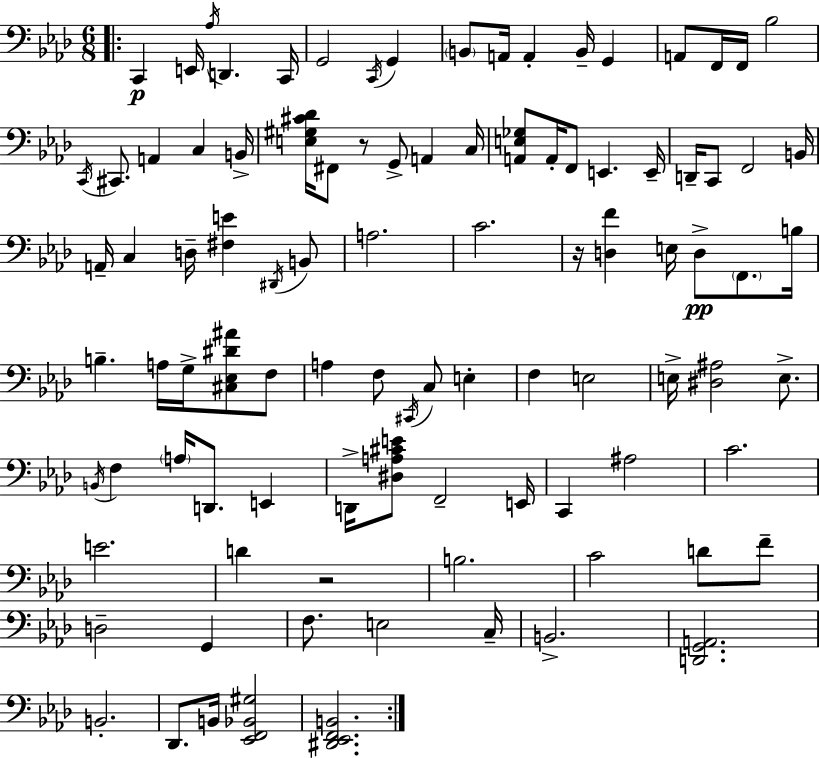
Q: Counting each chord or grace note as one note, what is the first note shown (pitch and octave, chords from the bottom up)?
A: C2